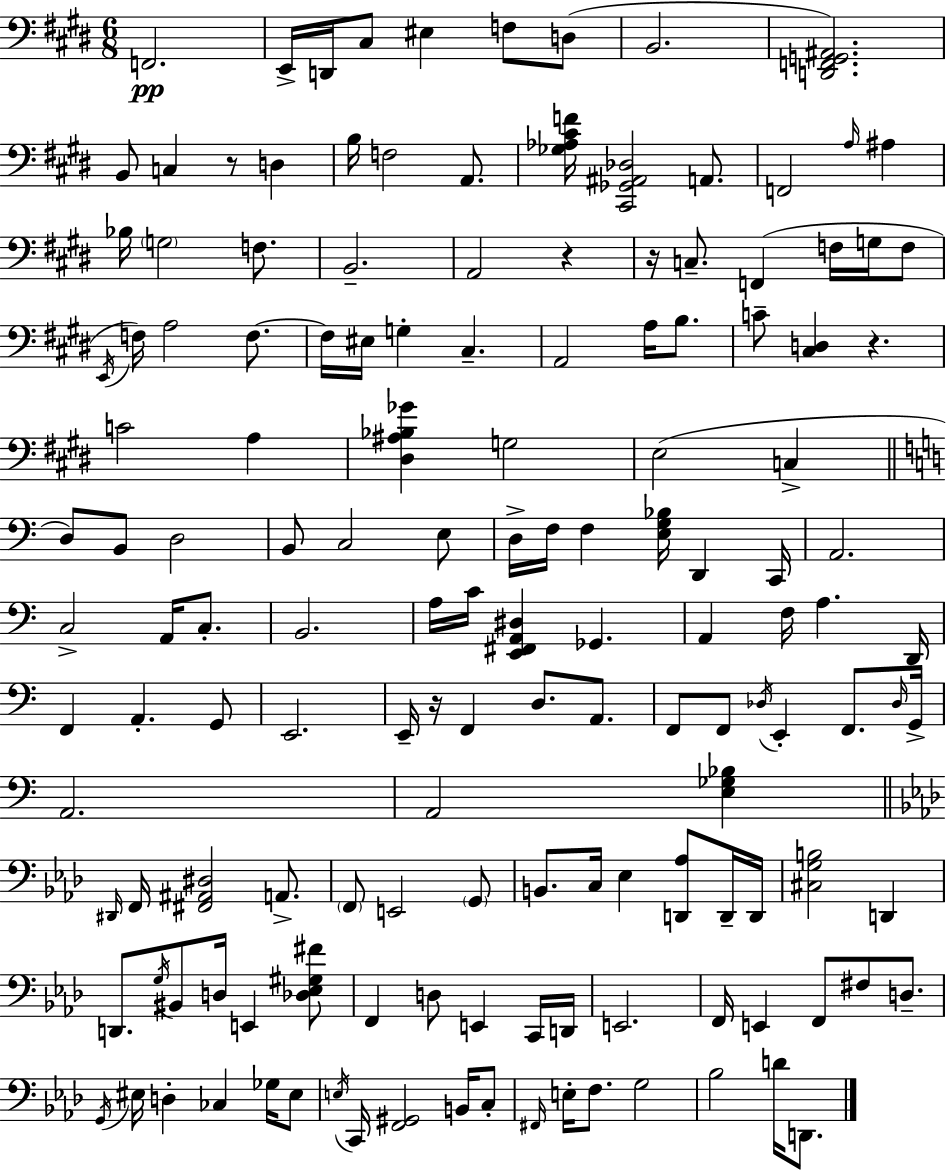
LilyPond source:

{
  \clef bass
  \numericTimeSignature
  \time 6/8
  \key e \major
  f,2.\pp | e,16-> d,16 cis8 eis4 f8 d8( | b,2. | <d, f, g, ais,>2.) | \break b,8 c4 r8 d4 | b16 f2 a,8. | <ges aes cis' f'>16 <cis, ges, ais, des>2 a,8. | f,2 \grace { a16 } ais4 | \break bes16 \parenthesize g2 f8. | b,2.-- | a,2 r4 | r16 c8.-- f,4( f16 g16 f8 | \break \acciaccatura { e,16 } f16) a2 f8.~ | f16 eis16 g4-. cis4.-- | a,2 a16 b8. | c'8-- <cis d>4 r4. | \break c'2 a4 | <dis ais bes ges'>4 g2 | e2( c4-> | \bar "||" \break \key c \major d8) b,8 d2 | b,8 c2 e8 | d16-> f16 f4 <e g bes>16 d,4 c,16 | a,2. | \break c2-> a,16 c8.-. | b,2. | a16 c'16 <e, fis, a, dis>4 ges,4. | a,4 f16 a4. d,16 | \break f,4 a,4.-. g,8 | e,2. | e,16-- r16 f,4 d8. a,8. | f,8 f,8 \acciaccatura { des16 } e,4-. f,8. \grace { des16 } g,16-> | \break a,2. | a,2 <e ges bes>4 | \bar "||" \break \key f \minor \grace { dis,16 } f,16 <fis, ais, dis>2 a,8.-> | \parenthesize f,8 e,2 \parenthesize g,8 | b,8. c16 ees4 <d, aes>8 d,16-- d,16 | <cis g b>2 d,4 | \break d,8. \acciaccatura { g16 } bis,8 d16 e,4 <des ees gis fis'>8 | f,4 d8 e,4 c,16 d,16 | e,2. | f,16 e,4 f,8 fis8 d8.-- | \break \acciaccatura { g,16 } eis16 d4-. ces4 ges16 eis8 | \acciaccatura { e16 } c,16 <f, gis,>2 b,16 c8-. | \grace { fis,16 } e16-. f8. g2 | bes2 d'16 d,8. | \break \bar "|."
}